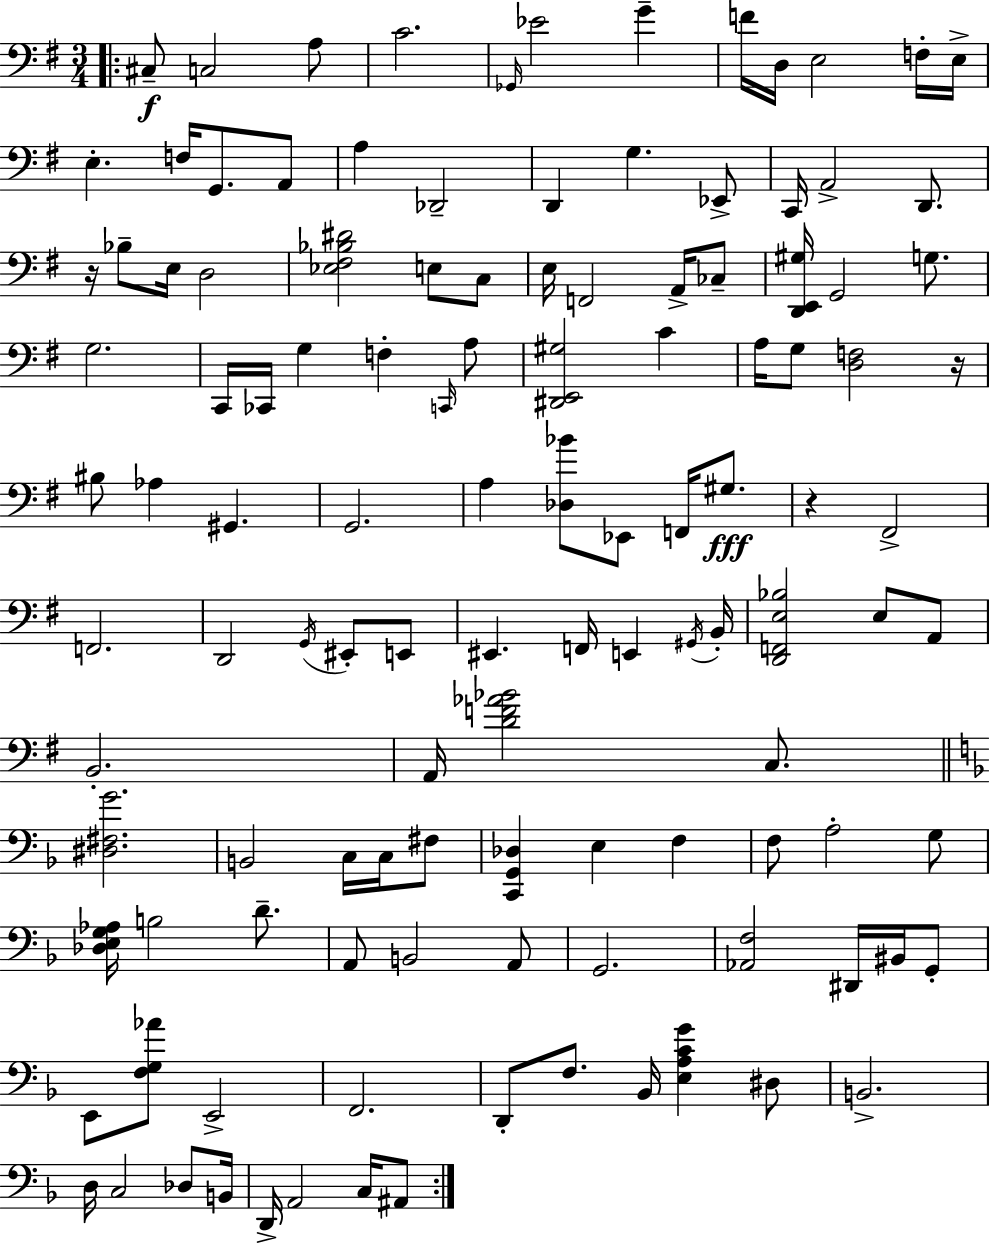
{
  \clef bass
  \numericTimeSignature
  \time 3/4
  \key e \minor
  \repeat volta 2 { \bar ".|:" cis8--\f c2 a8 | c'2. | \grace { ges,16 } ees'2 g'4-- | f'16 d16 e2 f16-. e16-> | \break e4.-. f16 g,8. a,8 | a4 des,2-- | d,4 g4. ees,8-> | c,16 a,2-> d,8. | \break r16 bes8-- e16 d2 | <ees fis bes dis'>2 e8 c8 | e16 f,2 a,16-> ces8-- | <d, e, gis>16 g,2 g8. | \break g2. | c,16 ces,16 g4 f4-. \grace { c,16 } a8 | <dis, e, gis>2 c'4 | a16 g8 <d f>2 r16 | \break bis8 aes4 gis,4. | g,2. | a4 <des bes'>8 ees,8 f,16 gis8.\fff | r4 fis,2-> | \break f,2. | d,2 \acciaccatura { g,16 } eis,8-. e,8 | eis,4. f,16 e,4 \acciaccatura { gis,16 } b,16-. | <d, f, e bes>2 e8 a,8 | \break b,2.-. | a,16 <d' f' aes' bes'>2 c8. | \bar "||" \break \key f \major <dis fis g'>2. | b,2 c16 c16 fis8 | <c, g, des>4 e4 f4 | f8 a2-. g8 | \break <des e g aes>16 b2 d'8.-- | a,8 b,2 a,8 | g,2. | <aes, f>2 dis,16 bis,16 g,8-. | \break e,8 <f g aes'>8 e,2-> | f,2. | d,8-. f8. bes,16 <e a c' g'>4 dis8 | b,2.-> | \break d16 c2 des8 b,16 | d,16-> a,2 c16 ais,8 | }
}